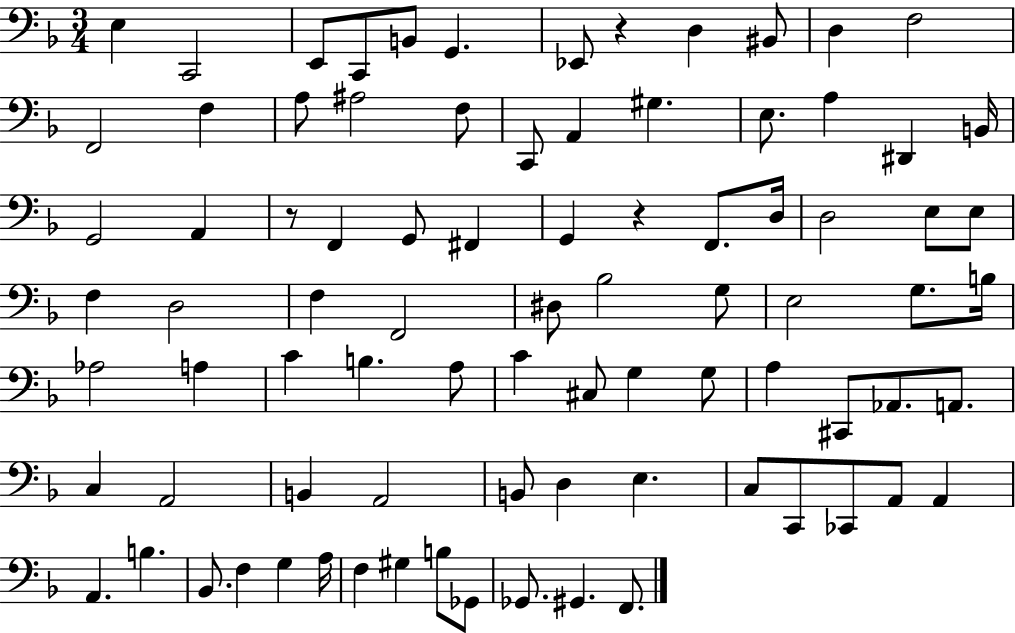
E3/q C2/h E2/e C2/e B2/e G2/q. Eb2/e R/q D3/q B#2/e D3/q F3/h F2/h F3/q A3/e A#3/h F3/e C2/e A2/q G#3/q. E3/e. A3/q D#2/q B2/s G2/h A2/q R/e F2/q G2/e F#2/q G2/q R/q F2/e. D3/s D3/h E3/e E3/e F3/q D3/h F3/q F2/h D#3/e Bb3/h G3/e E3/h G3/e. B3/s Ab3/h A3/q C4/q B3/q. A3/e C4/q C#3/e G3/q G3/e A3/q C#2/e Ab2/e. A2/e. C3/q A2/h B2/q A2/h B2/e D3/q E3/q. C3/e C2/e Cb2/e A2/e A2/q A2/q. B3/q. Bb2/e. F3/q G3/q A3/s F3/q G#3/q B3/e Gb2/e Gb2/e. G#2/q. F2/e.